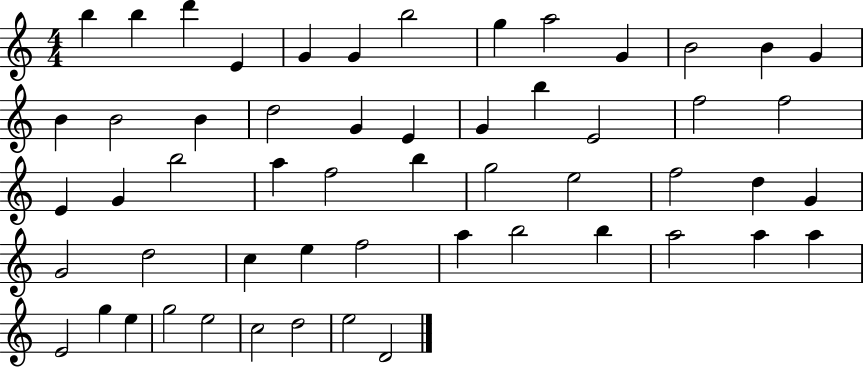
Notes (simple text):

B5/q B5/q D6/q E4/q G4/q G4/q B5/h G5/q A5/h G4/q B4/h B4/q G4/q B4/q B4/h B4/q D5/h G4/q E4/q G4/q B5/q E4/h F5/h F5/h E4/q G4/q B5/h A5/q F5/h B5/q G5/h E5/h F5/h D5/q G4/q G4/h D5/h C5/q E5/q F5/h A5/q B5/h B5/q A5/h A5/q A5/q E4/h G5/q E5/q G5/h E5/h C5/h D5/h E5/h D4/h